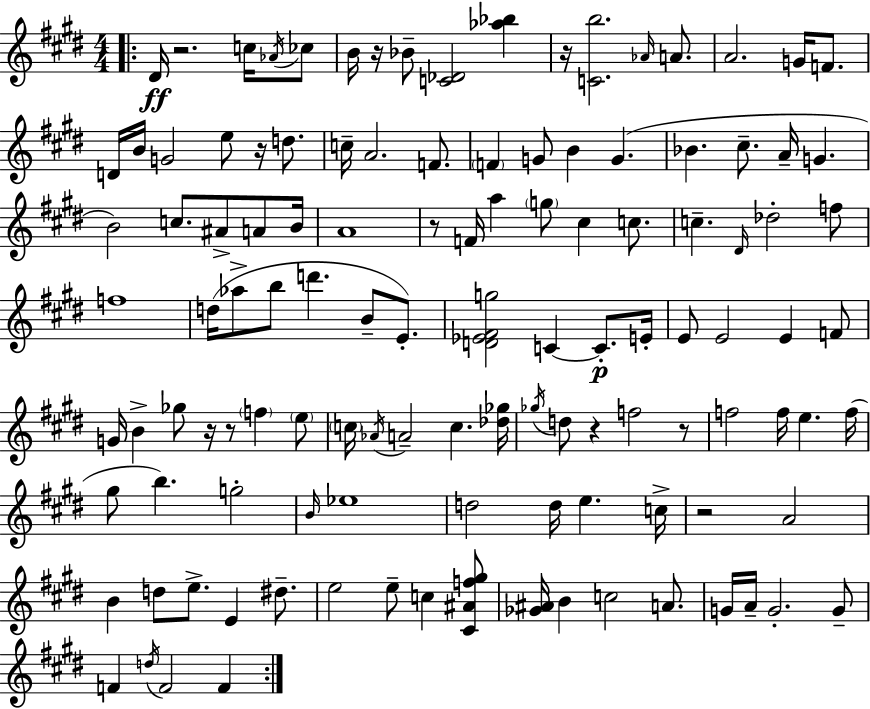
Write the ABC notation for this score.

X:1
T:
M:4/4
L:1/8
K:E
|: !ff!D/2 z6 =c/2 {/_A/2} _c | B/2 z/2 !tenuto!_B [=C_D]4 [_a_b]2 | z/2 [=Cb]6 {_A/2} =A3/2 | A6 =G/2 =F3/2 |
=D/2 B/2 =G4 e z/2 =d3/2 | !tenuto!=c/2 A6 =F3/2 | =F2 =G B2 (=G3 | _B3 !tenuto!c3/2 !tenuto!A/2 =G3 |
B4) =c3/2 !accent!^A =A B/2 | A8 | z =F/2 a2 =g c2 =c3/2 | !tenuto!=c3 {D/2} ._d4 =f |
=f8 | (=d/2 !accent!_a b =d'3 !tenuto!B .E3/2) | [=D_EF=g]4 =C2- !p!.=C3/2 .=E/2 | E E4 E2 =F |
=G/2 !accent!B2 _g z/2 z =f2 e | =c/2 {/_A/2} !tenuto!=A4 =c3 [_d_g]/2 | {/_g/2} =d z2 =f4 z | =f4 =f/2 e3 (=f/2 |
g b3) .=g4 | {B/2} _e8 | =d4 =d/2 e3 !accent!=c/2 | z4 A4 |
B2 =d !accent!e3/2 E2 !tenuto!^d3/2 | e4 !tenuto!e =c2 [^C^A=fg] | [_G^A]/2 B2 =c4 =A3/2 | =G/2 !tenuto!A/2 .=G6 !tenuto!=G |
=F2 {/=d/2} =F4 =F2 :|